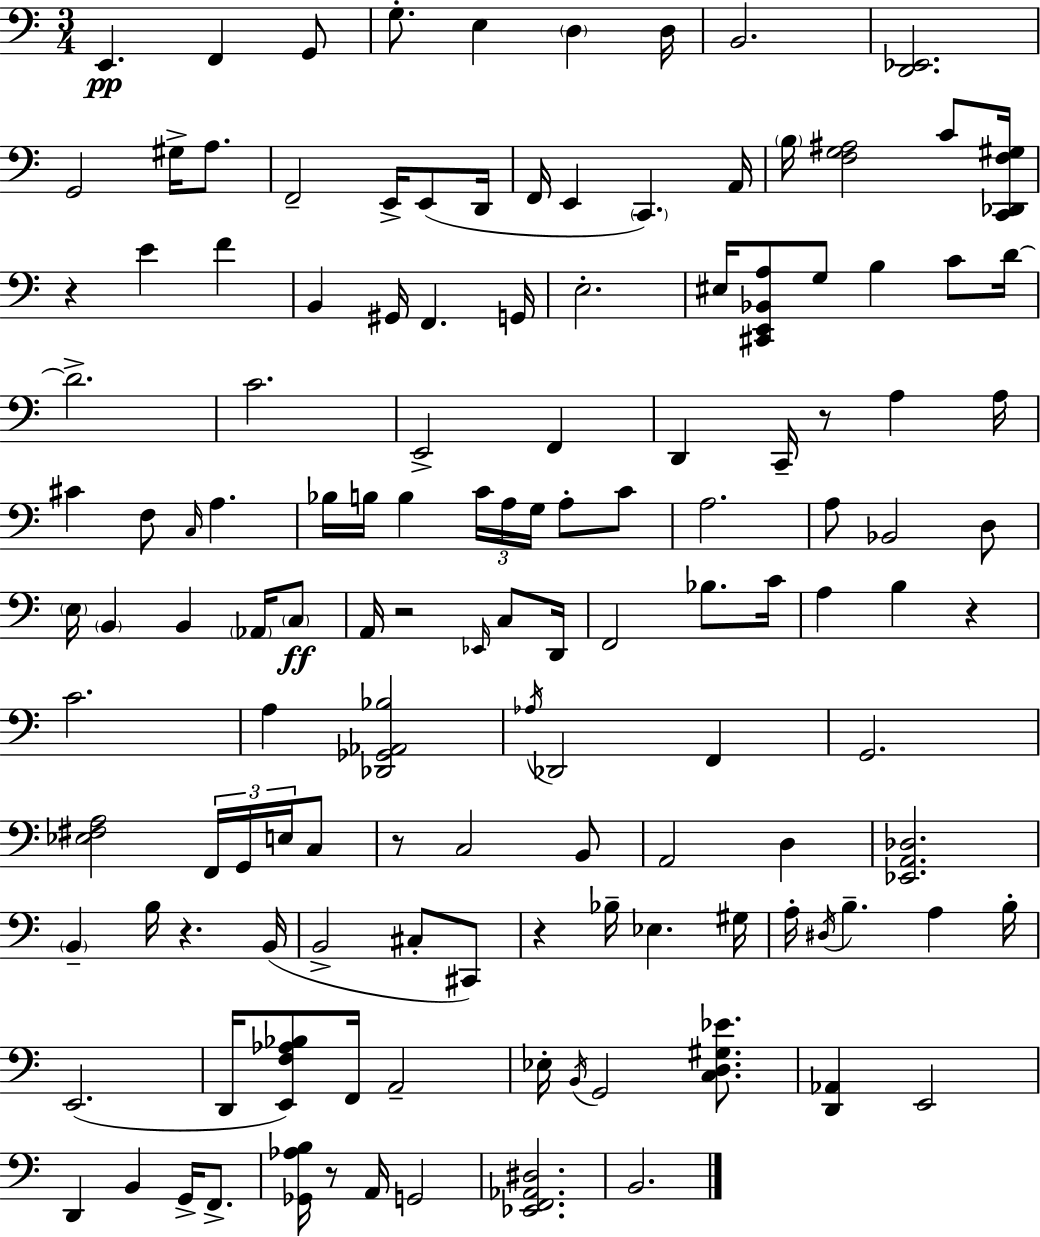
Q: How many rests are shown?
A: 8